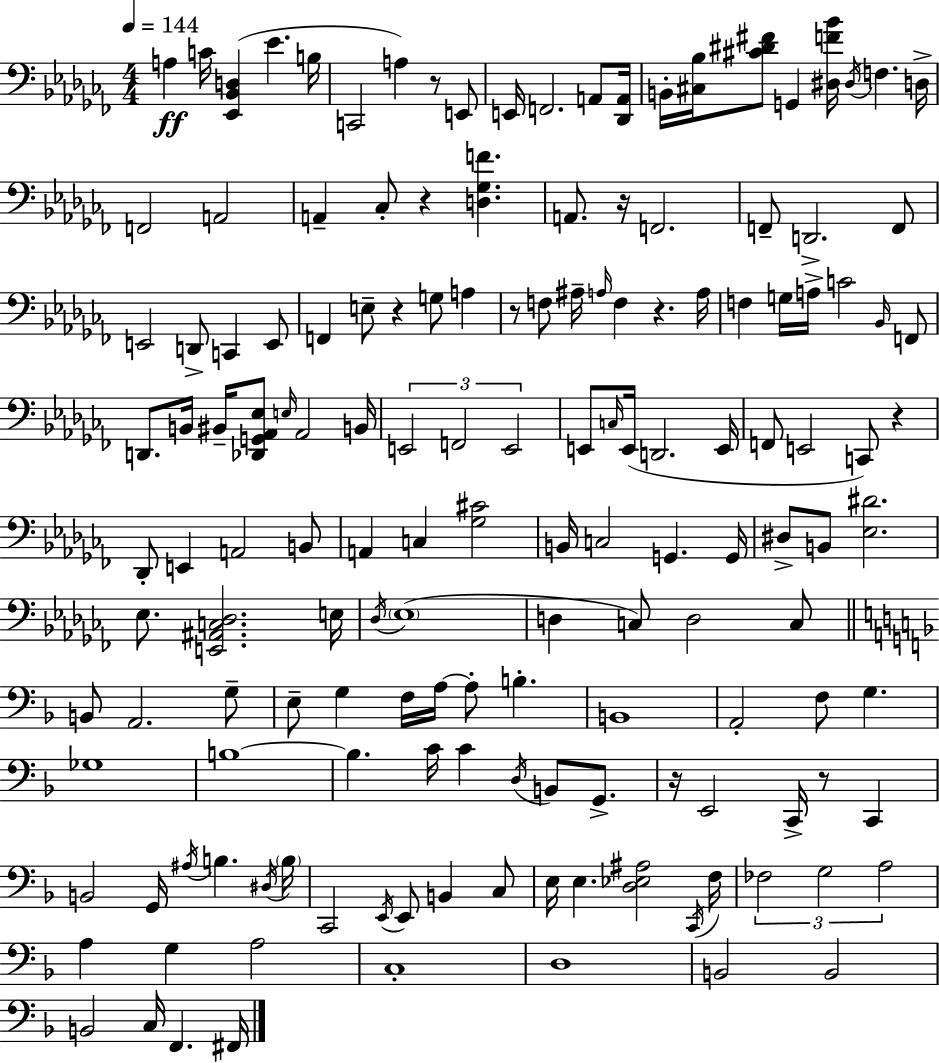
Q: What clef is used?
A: bass